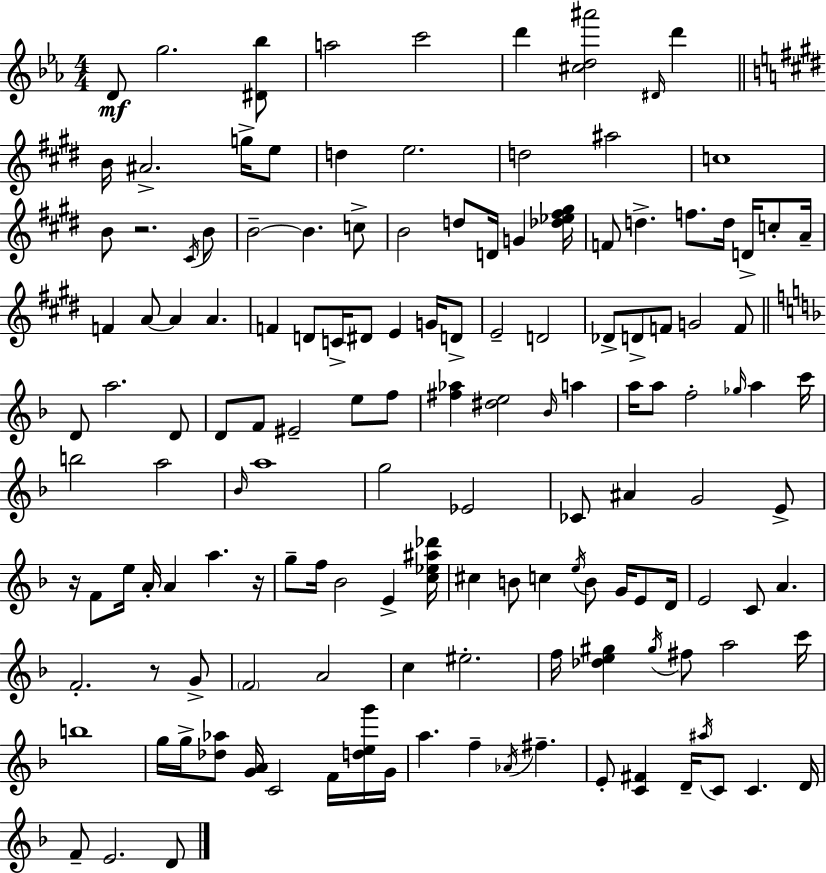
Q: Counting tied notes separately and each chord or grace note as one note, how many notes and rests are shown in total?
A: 142